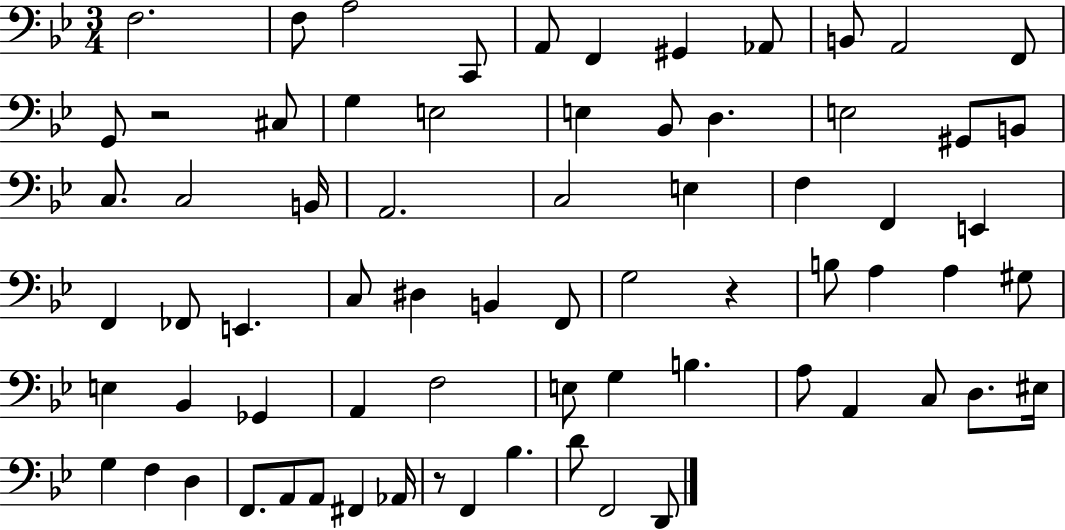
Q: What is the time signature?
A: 3/4